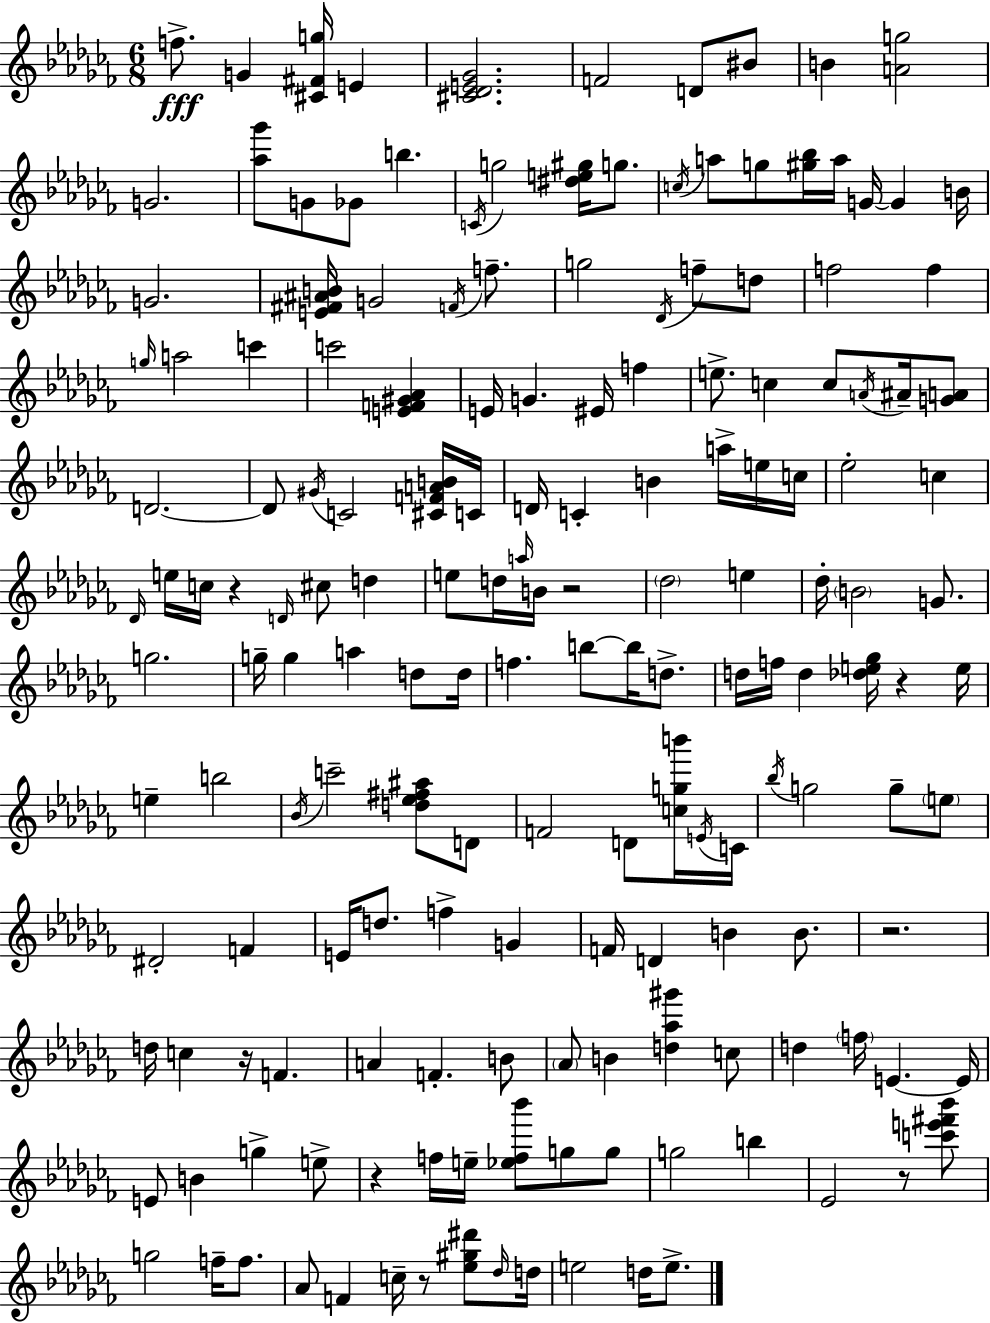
X:1
T:
M:6/8
L:1/8
K:Abm
!fff!!accent!=f3/2 =G2 [^C^F=g]/2 =E2 | [^CD=EG]6 | =F4 =D ^B | =B2 [=A=g]4 |
=G6 | [ag'] =G _G =b3 | {/=C/2} =g4 [^d=e^g]/2 =g3/2 | {/=c/2} =a =g [^gb]/2 =a/2 =G/2- =G2 =B/2 |
=G6 | [=E^F^A=B]/2 =G4 {/=F/2} !tenuto!=f3/2 | =g4 {/D/2} !tenuto!=f =d | =f4 =f2 |
{=g/2} =a4 =c'2 | =c'4 [=E=F^GA]2 | =E/2 =G3 ^E/2 =f2 | !accent!=e3/2 =c2 =c {/=A/2} !tenuto!^A/2 [=G=A] |
=D6- | =D {/^G/2} =C4 [^C=F=A=B]/2 =C/2 | =D/2 .=C2 =B2 !accent!=a/2 =e/2 =c/2 | .e4 =c2 |
{D/2} =e/2 =c/2 z2 {=D/2} ^c =d2 | =e =d/2 {=a/2} =B/2 z4 | d4 =e2 | .d/2 =B4 =G3/2 |
=g6 | !tenuto!=g/2 =g2 =a2 =d =d/2 | =f3 =b- =b/2 !accent!=d3/2 | =d/2 =f/2 =d2 [_d=eg]/2 z2 =e/2 |
!tenuto!=e2 =b4 | {/B/2} !tenuto!=c'4 [=de^f^a] =D | =F4 =D [=c=g=b']/2 {/=E/2} =C/2 | {/b/2} =g4 !tenuto!=g =e |
.^D4 =F2 | =E/2 =d3/2 !accent!=f2 =G2 | =F/2 =D2 =B2 =B3/2 | z6 |
=d/2 =c2 z/2 =F3 | =A2 .=F3 =B | A =B2 [=da^g']2 =c | =d2 =f/2 =E3- =E/2 |
=E =B2 !accent!=g2 !accent!=e | z2 =f/2 !tenuto!=e/2 [_e=fb'] =g =g | =g4 =b2 | E4 z [=c'=e'^f'b'] |
=g4 !tenuto!=f/2 =f3/2 | A =F2 !tenuto!=c/2 z [e^g^d'] {_d/2} =d/2 | =e4 =d/2 !accent!=e3/2 |]